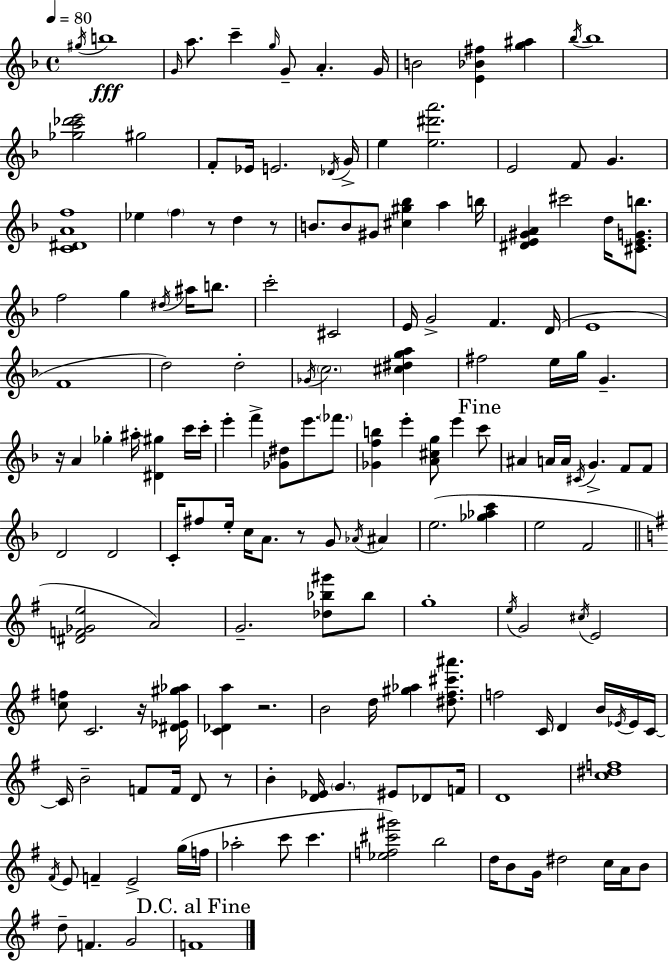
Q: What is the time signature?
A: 4/4